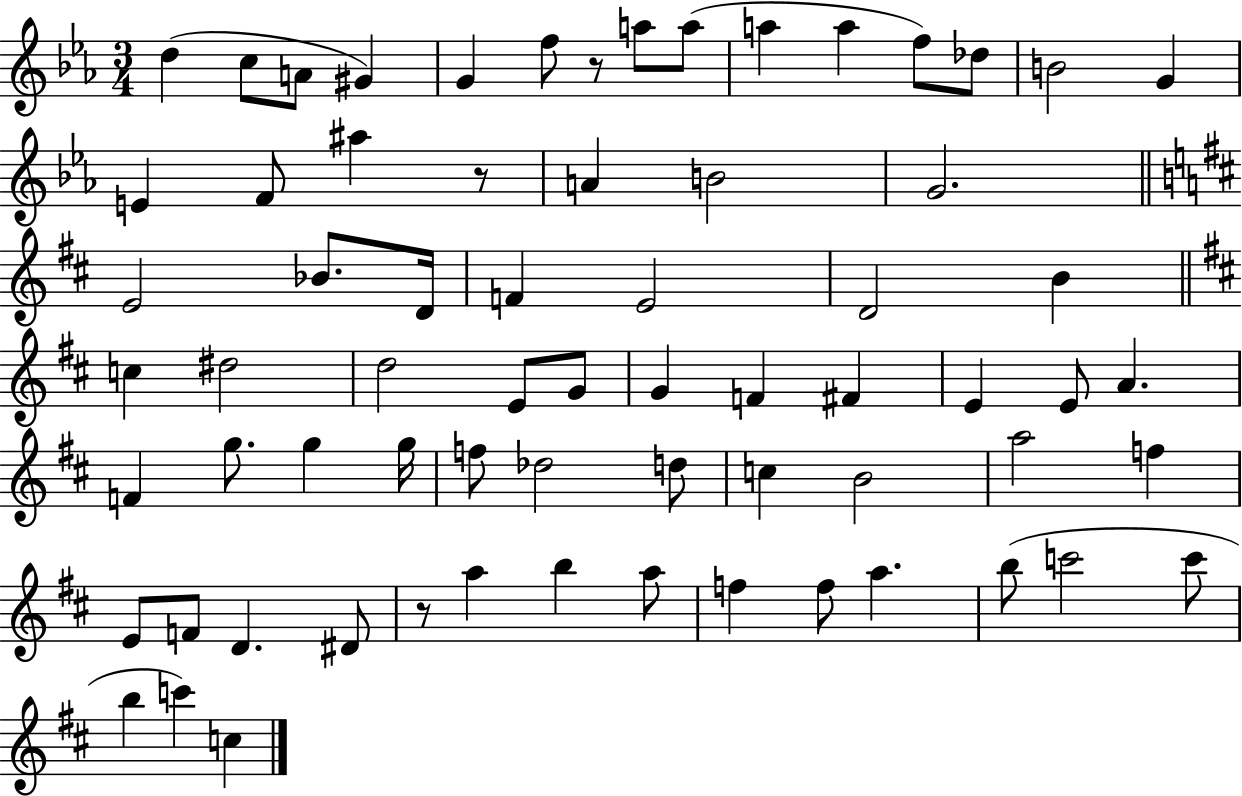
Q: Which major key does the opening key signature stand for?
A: Eb major